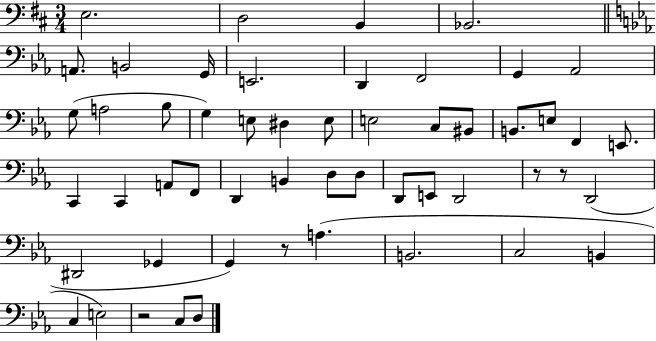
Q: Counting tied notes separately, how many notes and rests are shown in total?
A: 53